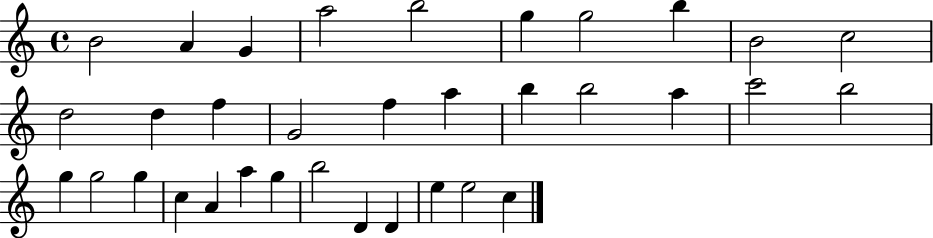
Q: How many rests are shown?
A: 0